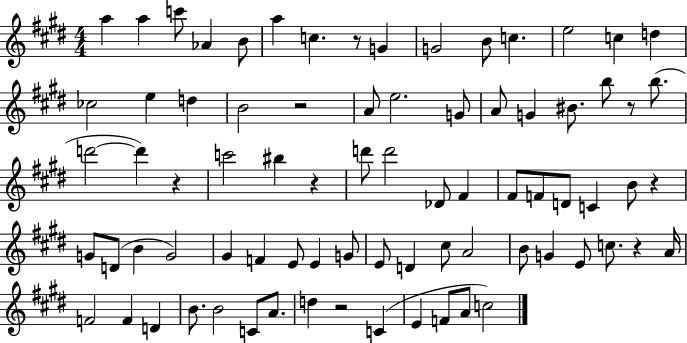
X:1
T:
M:4/4
L:1/8
K:E
a2 a2 =c' _A2 B | a2 =c3 z =G2 | =G4 B =c3 | e4 =c2 =d2 |
_c4 e2 =d2 | B4 z4 | A e6 =G | A =G2 ^B3/2 =b z (=b3/2 |
=d'4- =d'2) z2 | =c'4 ^b2 z2 | =d' =d'4 _D F2 | F =F =D =C2 B z2 |
=G (=D B2 =G4) | G2 =F2 E E2 =G | E =D2 c A4 | B =G2 E =c3/2 z2 A/2 |
=F4 =F2 =D2 | B3/2 B4 =C A3/2 | =d2 z4 (=C2 | E2 =F A =c4) |]